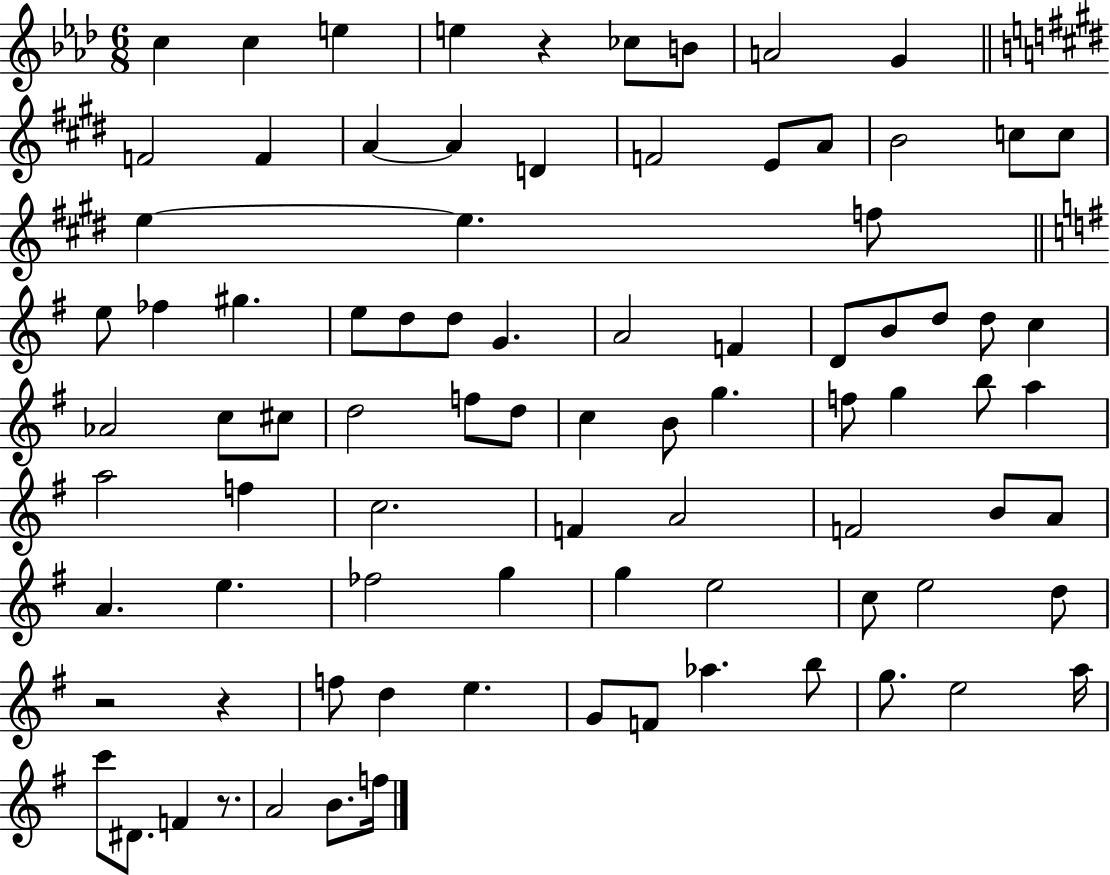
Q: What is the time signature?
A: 6/8